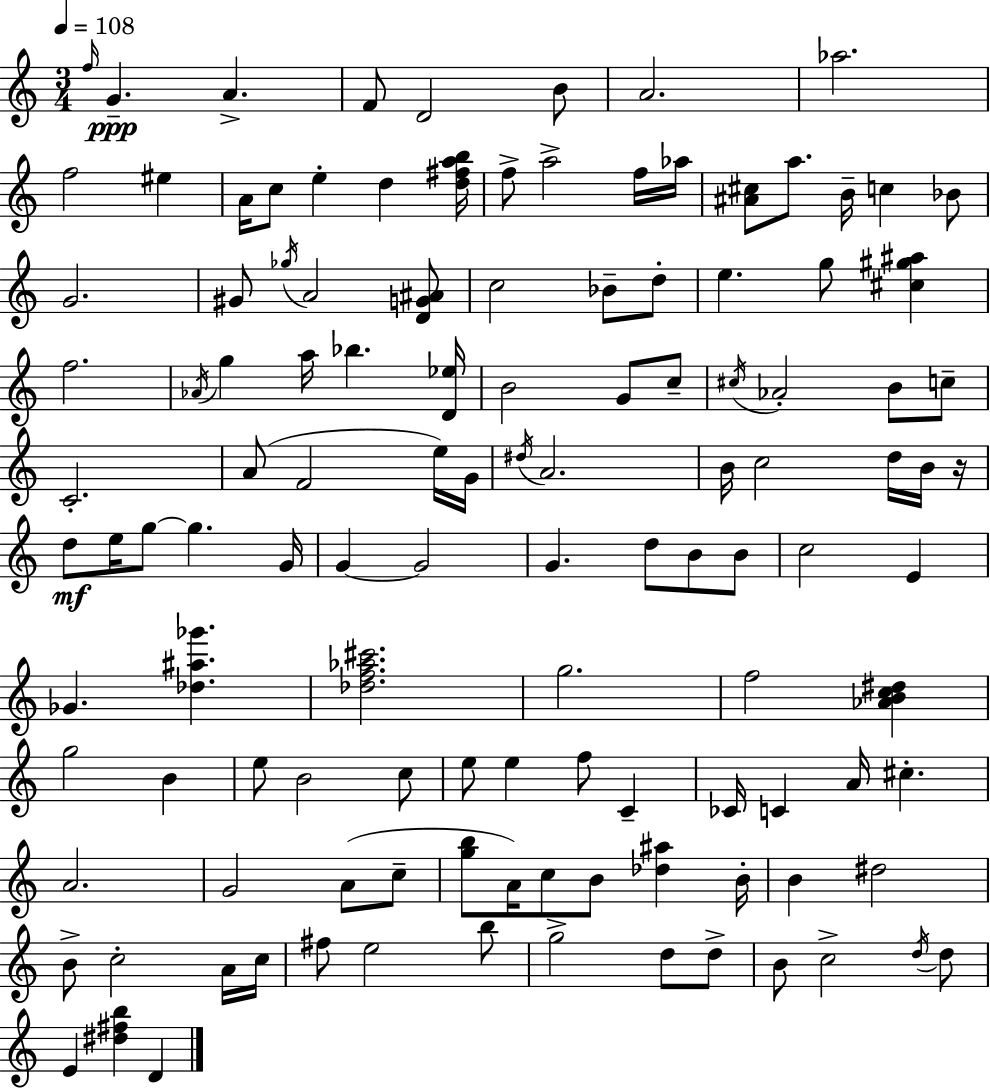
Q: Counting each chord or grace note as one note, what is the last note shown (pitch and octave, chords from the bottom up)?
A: D4